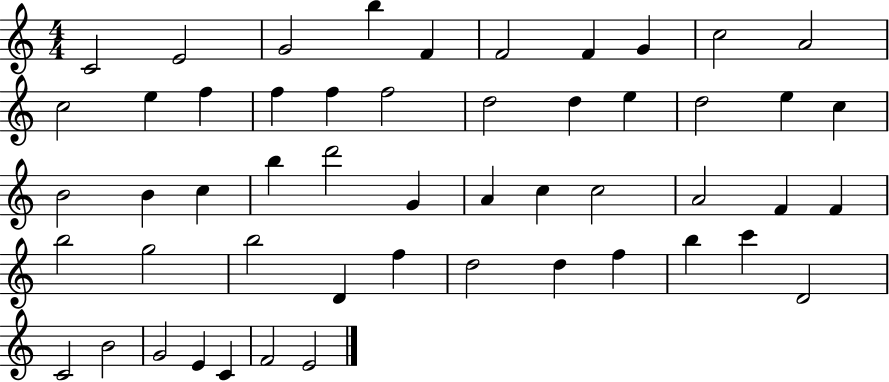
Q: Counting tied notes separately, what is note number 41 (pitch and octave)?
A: D5